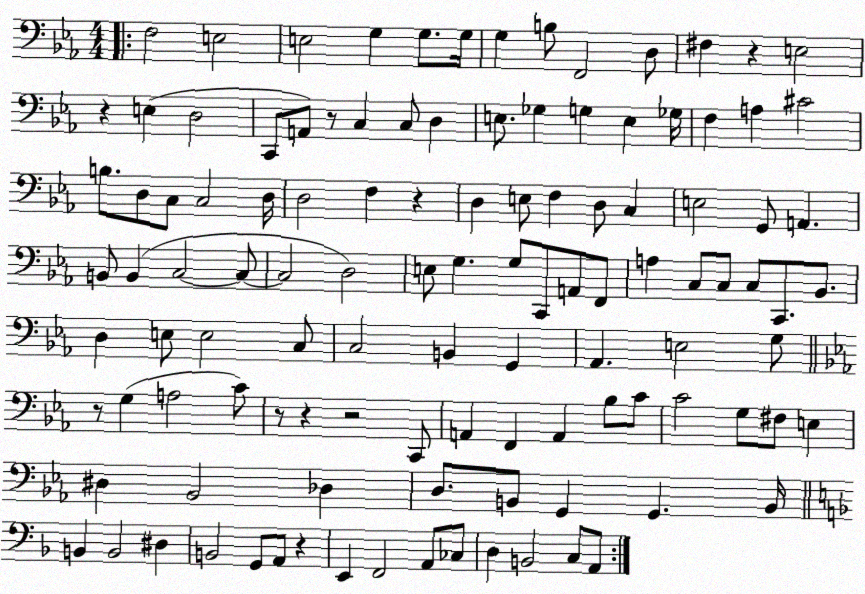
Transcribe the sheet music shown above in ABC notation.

X:1
T:
M:4/4
L:1/8
K:Eb clef=bass
|: F,4 =E,4 | =E,4 G,2 G,3/2 G,/2 | G,2 =B, F,,4 D, | ^F,2 z2 =E,4 |
z2 (=E,2 D,4 | C,, =A,,) z C,2 C, D,2 | =E,3/2 _G,2 =G,2 =E,2 _G,/2 | F,2 =A,2 ^C4 |
=B,3/2 D, C, C,4 D,/2 | D,4 F,2 z2 | D,2 =E, F,2 D, C,2 | =E,4 G,, =A,,3 |
=B,, (=B,,2 C,4- C,- | C,4 D,4) | =E, G,3 G, C,, =A,, F,, | =A,2 C, C, C, C,,3/2 B,,3/2 |
D,2 =E, =E,4 C, | C,4 =B,,2 G,,2 | A,,3 =E,4 G, ||
K:Cm clef=bass
z (G,2 =A,4 C) | z z2 z4 C,, | =A,,2 F,,2 =A,,2 B, C | C4 G, ^F, =E,2 |
^D,2 B,,4 _D,2 | D,3/2 =B,, G,,2 G,,3 =B,,/2 ||
K:Dm clef=bass
=B,,2 =B,,4 ^D,2 | =B,,4 G,, A,, z2 | E,,2 F,,4 A,, _C, | D,2 =B,,4 C, A,, :|